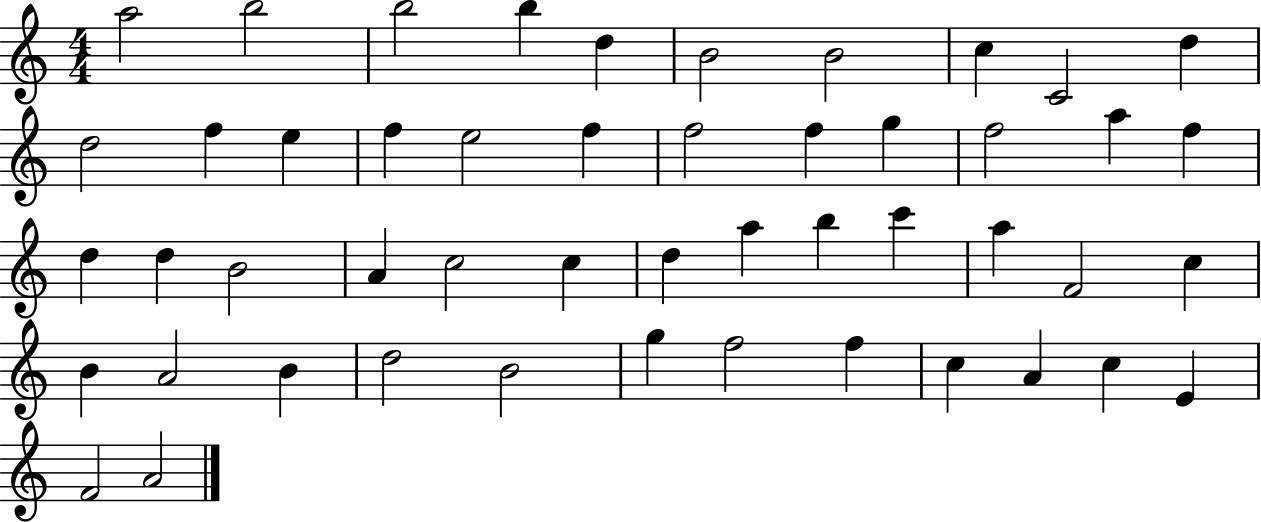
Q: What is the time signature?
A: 4/4